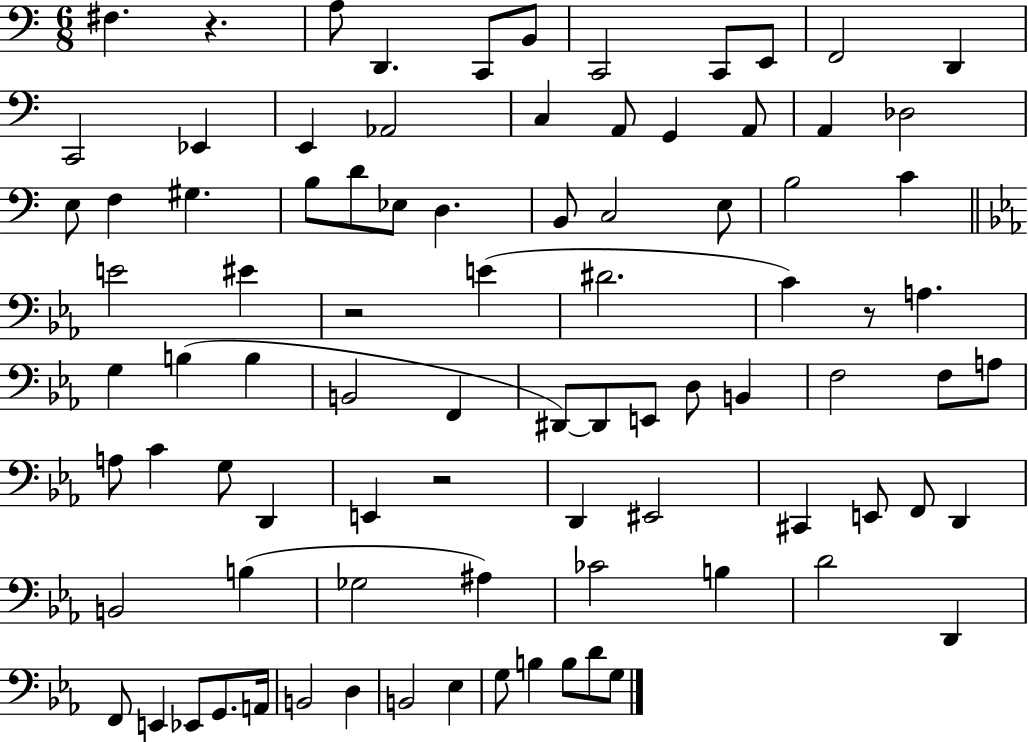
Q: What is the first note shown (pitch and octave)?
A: F#3